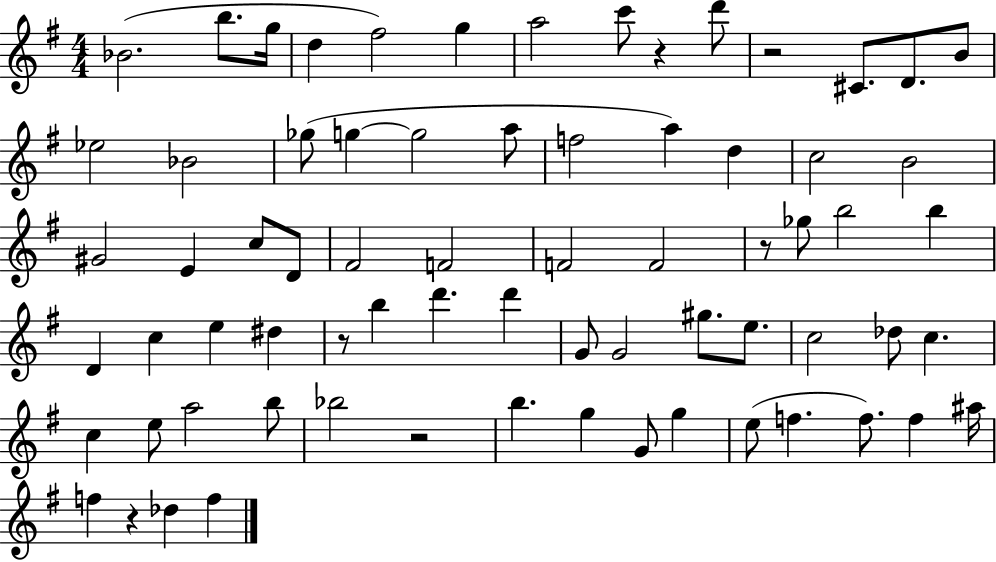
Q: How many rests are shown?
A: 6